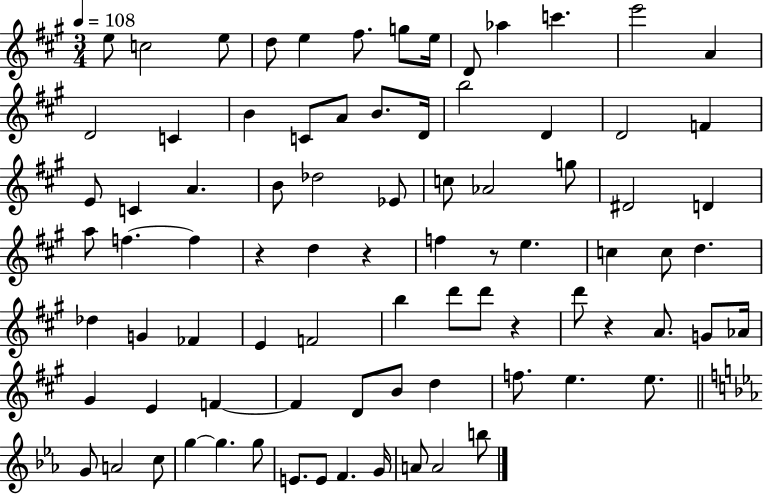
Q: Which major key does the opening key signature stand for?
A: A major